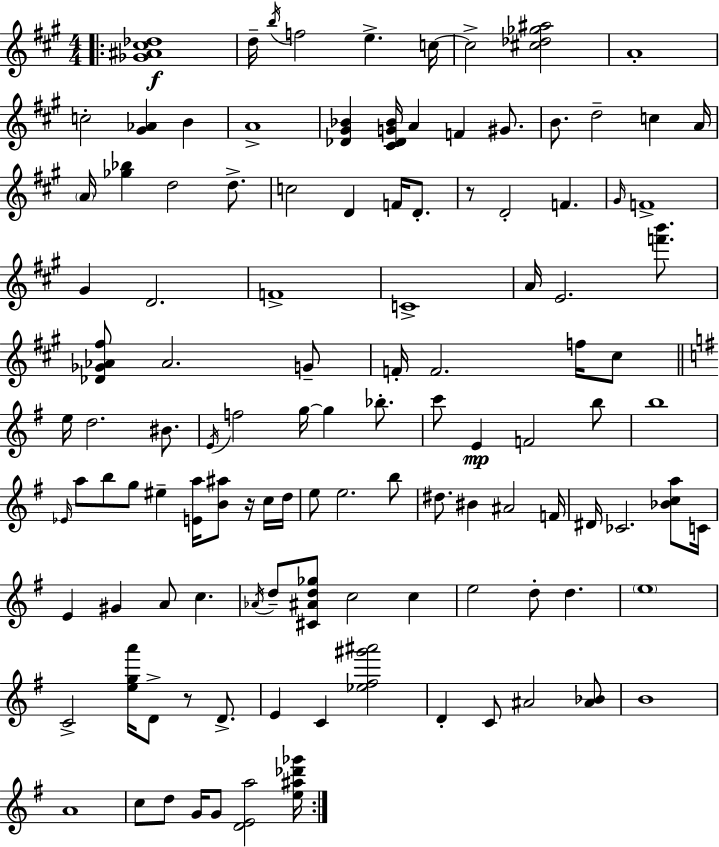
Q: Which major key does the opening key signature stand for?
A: A major